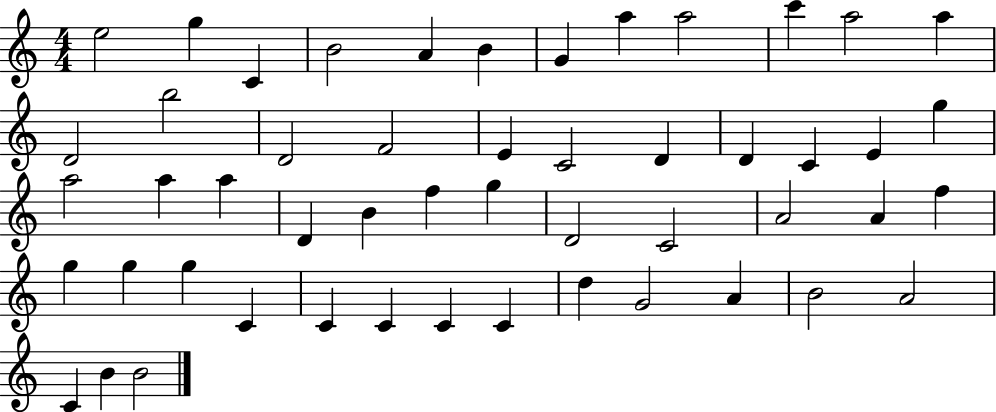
{
  \clef treble
  \numericTimeSignature
  \time 4/4
  \key c \major
  e''2 g''4 c'4 | b'2 a'4 b'4 | g'4 a''4 a''2 | c'''4 a''2 a''4 | \break d'2 b''2 | d'2 f'2 | e'4 c'2 d'4 | d'4 c'4 e'4 g''4 | \break a''2 a''4 a''4 | d'4 b'4 f''4 g''4 | d'2 c'2 | a'2 a'4 f''4 | \break g''4 g''4 g''4 c'4 | c'4 c'4 c'4 c'4 | d''4 g'2 a'4 | b'2 a'2 | \break c'4 b'4 b'2 | \bar "|."
}